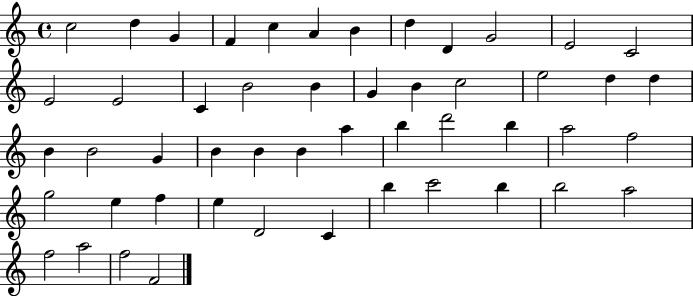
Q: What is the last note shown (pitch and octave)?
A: F4